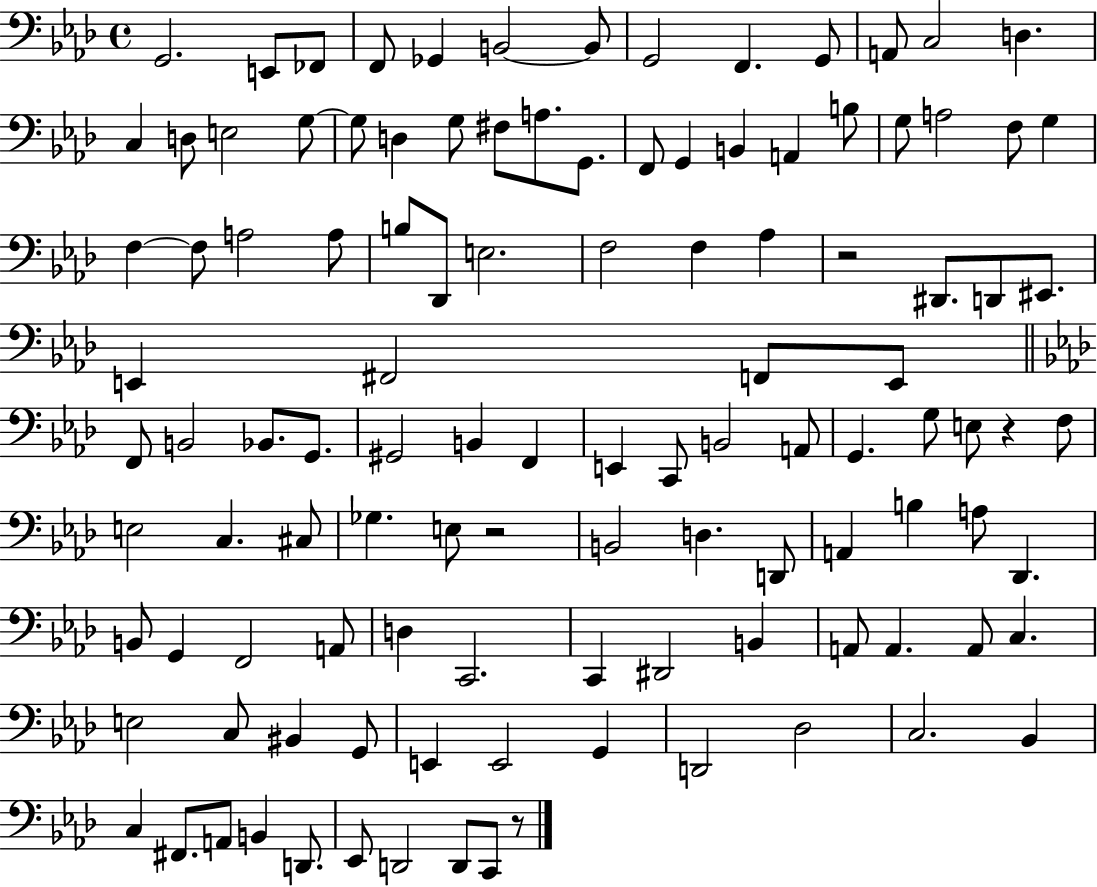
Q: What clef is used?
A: bass